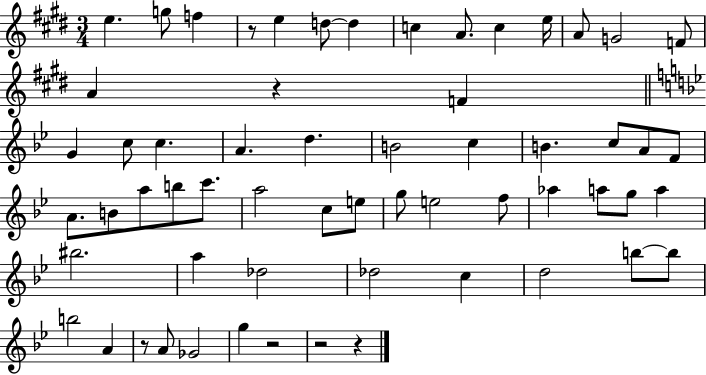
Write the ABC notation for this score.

X:1
T:
M:3/4
L:1/8
K:E
e3 =g =f2 | z e2 =d- =d2 | =c2 A3/2 =c2 e/2 | A =G4 =F |
A2 z2 =F2 ||
K:Gm
G2 c c3 | A3 d3 | =B4 c2 | =B3 c A F |
A3/2 =B a =b c'3/2 | a4 c =e | g =e4 f | _a2 =a g =a2 |
^b6 | a2 _d4 | _d4 c2 | d4 =b- =b |
=b4 A2 | z A _G4 | g2 z4 | z4 z2 |]